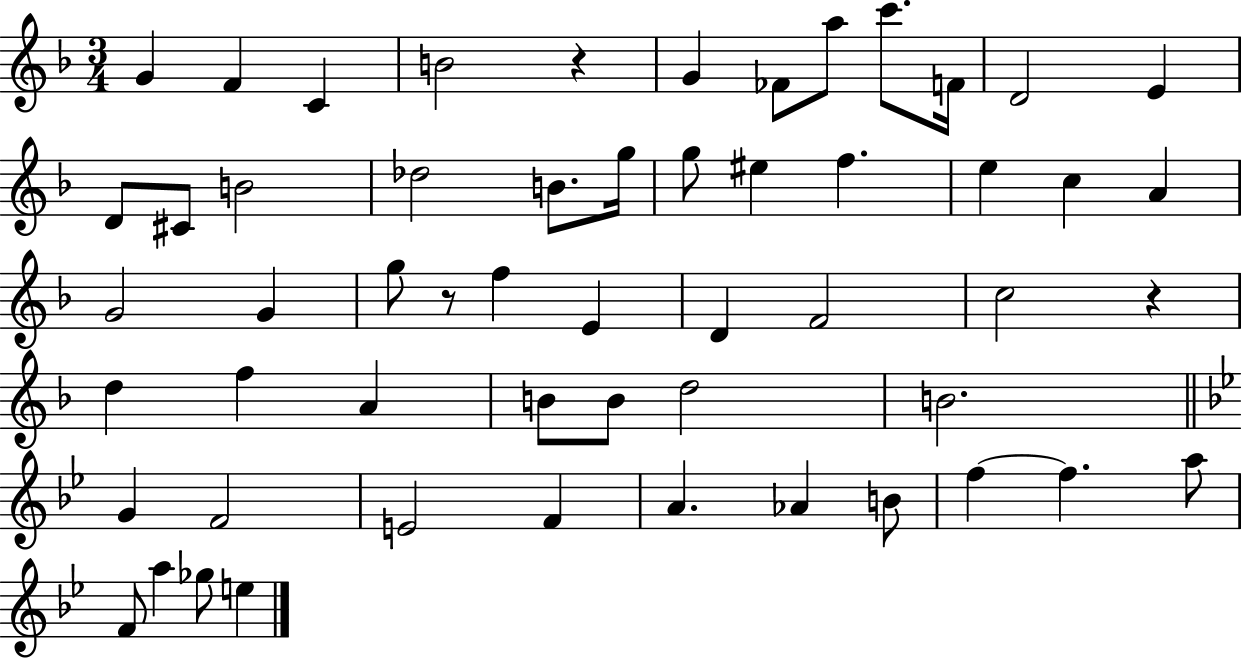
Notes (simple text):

G4/q F4/q C4/q B4/h R/q G4/q Fb4/e A5/e C6/e. F4/s D4/h E4/q D4/e C#4/e B4/h Db5/h B4/e. G5/s G5/e E#5/q F5/q. E5/q C5/q A4/q G4/h G4/q G5/e R/e F5/q E4/q D4/q F4/h C5/h R/q D5/q F5/q A4/q B4/e B4/e D5/h B4/h. G4/q F4/h E4/h F4/q A4/q. Ab4/q B4/e F5/q F5/q. A5/e F4/e A5/q Gb5/e E5/q